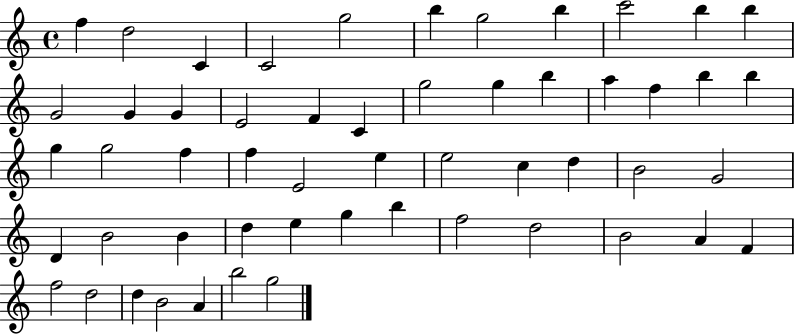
F5/q D5/h C4/q C4/h G5/h B5/q G5/h B5/q C6/h B5/q B5/q G4/h G4/q G4/q E4/h F4/q C4/q G5/h G5/q B5/q A5/q F5/q B5/q B5/q G5/q G5/h F5/q F5/q E4/h E5/q E5/h C5/q D5/q B4/h G4/h D4/q B4/h B4/q D5/q E5/q G5/q B5/q F5/h D5/h B4/h A4/q F4/q F5/h D5/h D5/q B4/h A4/q B5/h G5/h